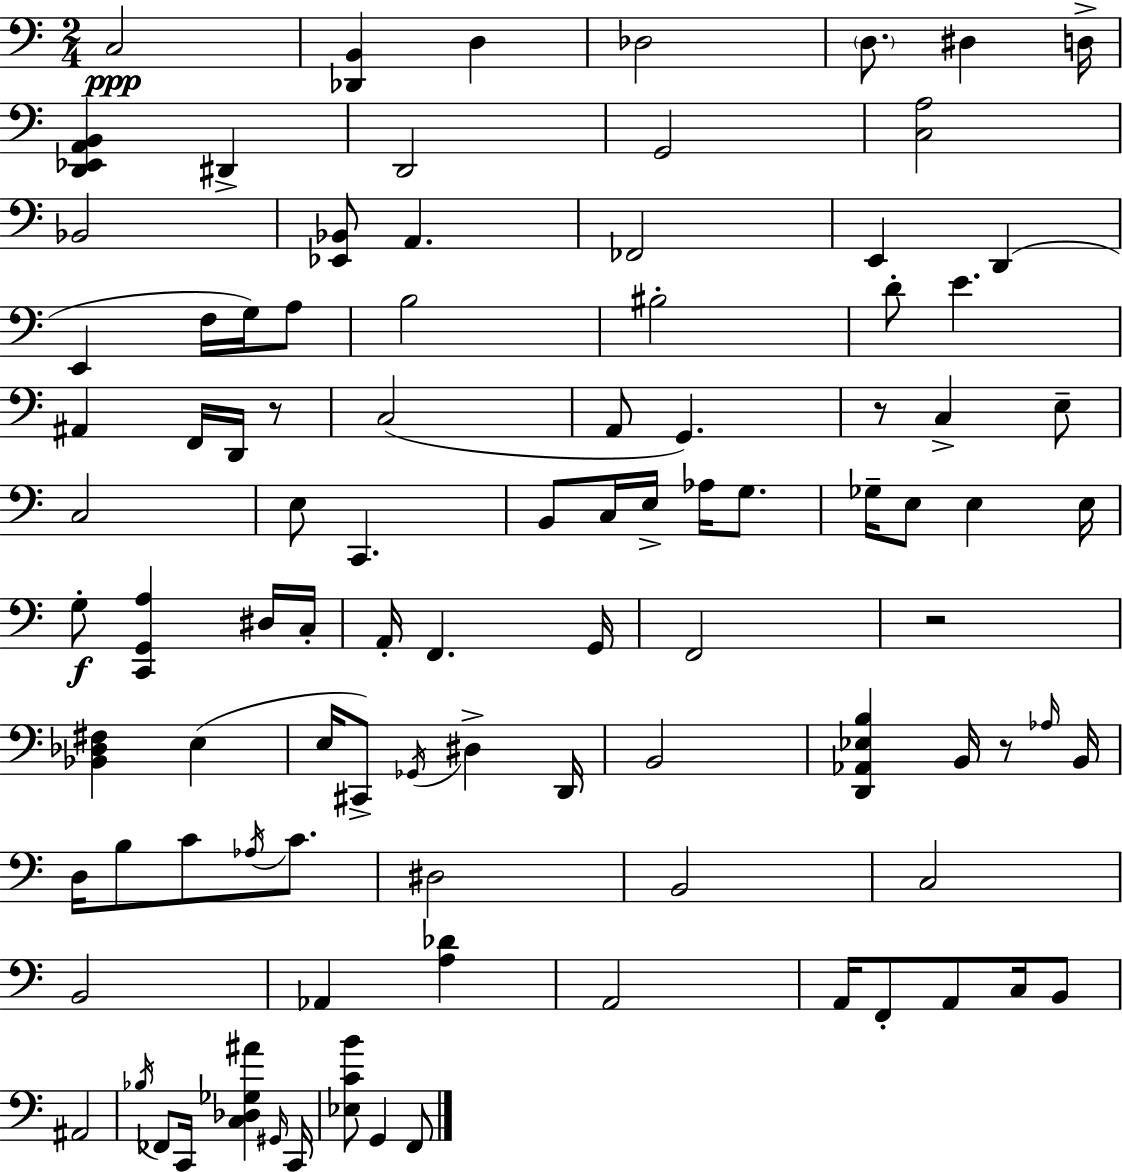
C3/h [Db2,B2]/q D3/q Db3/h D3/e. D#3/q D3/s [D2,Eb2,A2,B2]/q D#2/q D2/h G2/h [C3,A3]/h Bb2/h [Eb2,Bb2]/e A2/q. Fb2/h E2/q D2/q E2/q F3/s G3/s A3/e B3/h B#3/h D4/e E4/q. A#2/q F2/s D2/s R/e C3/h A2/e G2/q. R/e C3/q E3/e C3/h E3/e C2/q. B2/e C3/s E3/s Ab3/s G3/e. Gb3/s E3/e E3/q E3/s G3/e [C2,G2,A3]/q D#3/s C3/s A2/s F2/q. G2/s F2/h R/h [Bb2,Db3,F#3]/q E3/q E3/s C#2/e {Gb2/s} D#3/q D2/s B2/h [D2,Ab2,Eb3,B3]/q B2/s R/e {Ab3/s} B2/s D3/s B3/e C4/e {Ab3/s} C4/e. D#3/h B2/h C3/h B2/h Ab2/q [A3,Db4]/q A2/h A2/s F2/e A2/e C3/s B2/e A#2/h {Bb3/s} Fb2/e C2/s [C3,Db3,Gb3,A#4]/q {G#2/s} C2/s [Eb3,C4,B4]/e G2/q F2/e